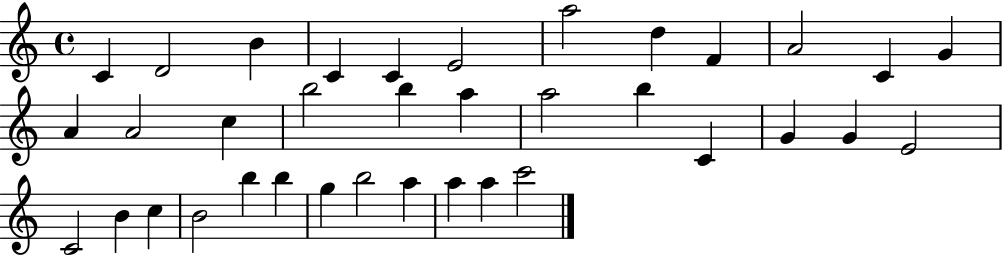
X:1
T:
M:C
L:1/8
K:C
C2 D4 B2 | C2 C2 E4 | a4 d2 F2 | A4 C2 G2 |
A2 A4 c2 | b4 b2 a2 | a4 b2 C2 | G2 G2 E4 |
C4 B2 c2 | B4 b2 b2 | g2 b4 a2 | a2 a2 c'4 |]